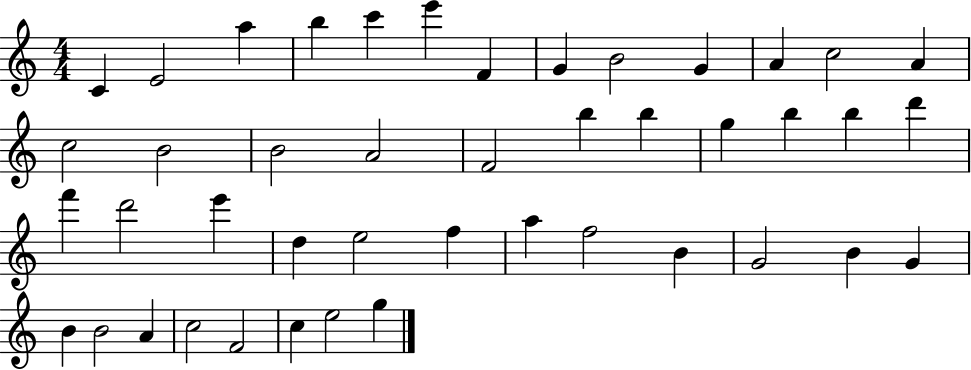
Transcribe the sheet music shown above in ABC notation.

X:1
T:
M:4/4
L:1/8
K:C
C2 E4 a2 | b2 c'2 e'2 F2 | G2 B4 G2 | A2 c4 A2 |
c4 B4 | B4 A4 | F4 b2 b2 | g2 b2 b2 d'2 |
f'2 d'4 e'2 | d2 e4 f2 | a2 f4 B2 | G4 B2 G2 |
B2 B4 A2 | c4 F4 | c2 e4 g2 |]